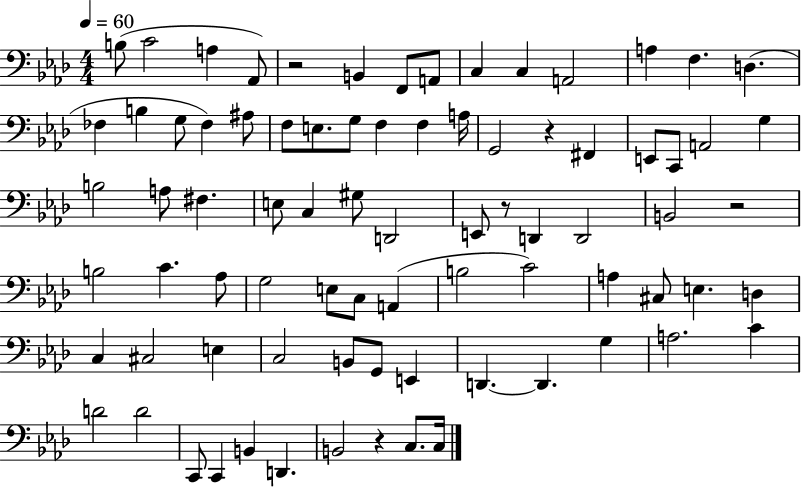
B3/e C4/h A3/q Ab2/e R/h B2/q F2/e A2/e C3/q C3/q A2/h A3/q F3/q. D3/q. Fb3/q B3/q G3/e Fb3/q A#3/e F3/e E3/e. G3/e F3/q F3/q A3/s G2/h R/q F#2/q E2/e C2/e A2/h G3/q B3/h A3/e F#3/q. E3/e C3/q G#3/e D2/h E2/e R/e D2/q D2/h B2/h R/h B3/h C4/q. Ab3/e G3/h E3/e C3/e A2/q B3/h C4/h A3/q C#3/e E3/q. D3/q C3/q C#3/h E3/q C3/h B2/e G2/e E2/q D2/q. D2/q. G3/q A3/h. C4/q D4/h D4/h C2/e C2/q B2/q D2/q. B2/h R/q C3/e. C3/s